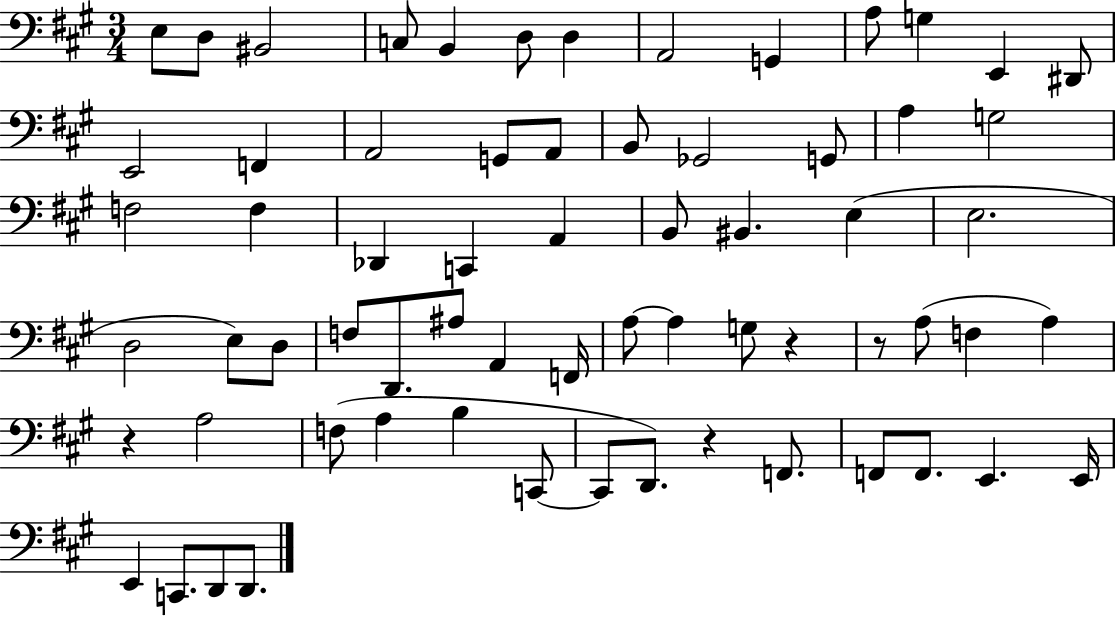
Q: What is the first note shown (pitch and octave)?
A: E3